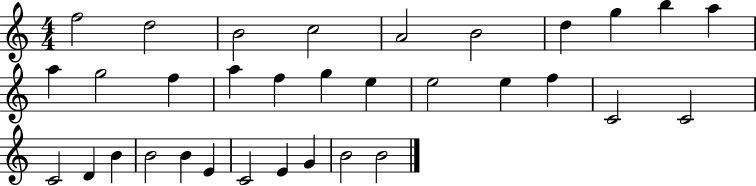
F5/h D5/h B4/h C5/h A4/h B4/h D5/q G5/q B5/q A5/q A5/q G5/h F5/q A5/q F5/q G5/q E5/q E5/h E5/q F5/q C4/h C4/h C4/h D4/q B4/q B4/h B4/q E4/q C4/h E4/q G4/q B4/h B4/h